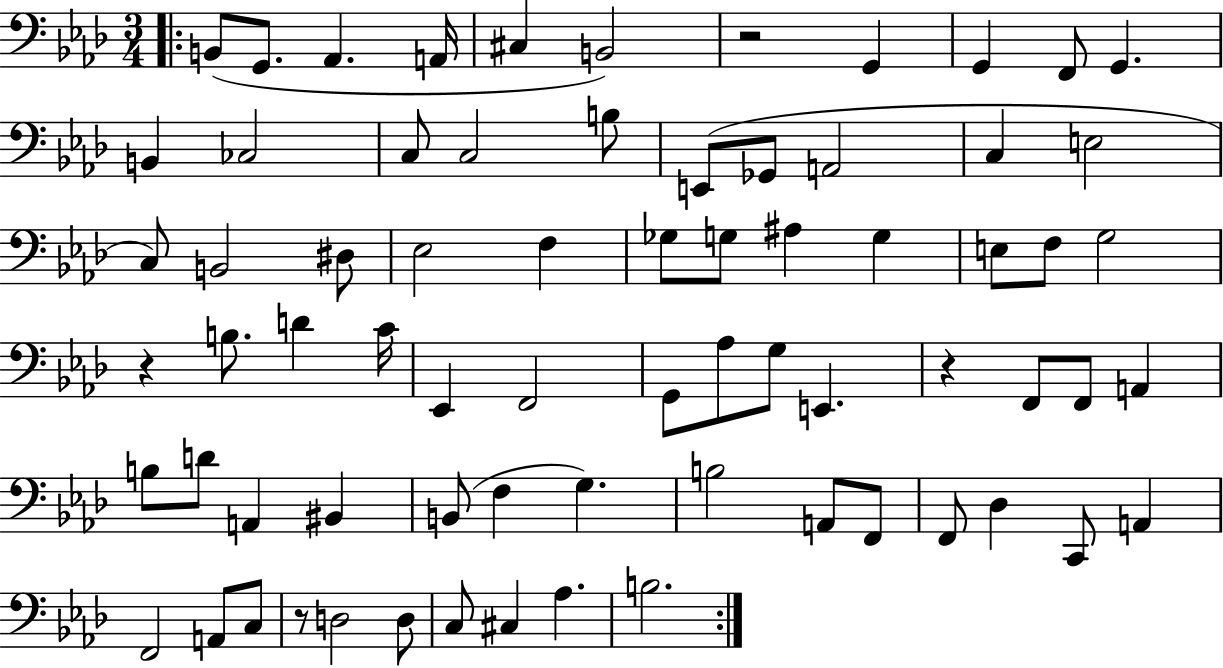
{
  \clef bass
  \numericTimeSignature
  \time 3/4
  \key aes \major
  \repeat volta 2 { \bar ".|:" b,8( g,8. aes,4. a,16 | cis4 b,2) | r2 g,4 | g,4 f,8 g,4. | \break b,4 ces2 | c8 c2 b8 | e,8( ges,8 a,2 | c4 e2 | \break c8) b,2 dis8 | ees2 f4 | ges8 g8 ais4 g4 | e8 f8 g2 | \break r4 b8. d'4 c'16 | ees,4 f,2 | g,8 aes8 g8 e,4. | r4 f,8 f,8 a,4 | \break b8 d'8 a,4 bis,4 | b,8( f4 g4.) | b2 a,8 f,8 | f,8 des4 c,8 a,4 | \break f,2 a,8 c8 | r8 d2 d8 | c8 cis4 aes4. | b2. | \break }
}